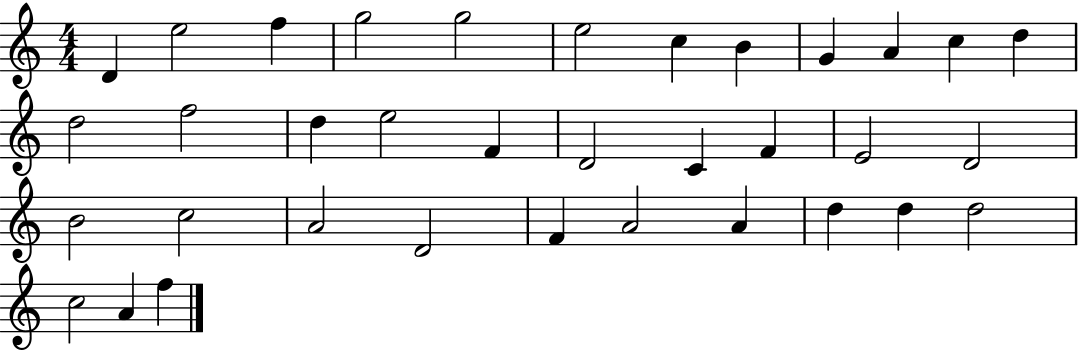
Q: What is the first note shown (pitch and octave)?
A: D4